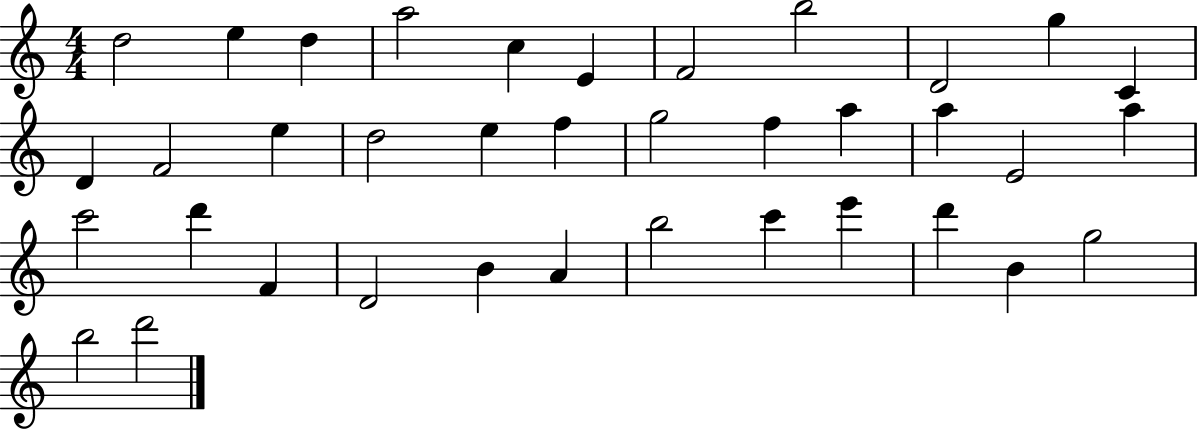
D5/h E5/q D5/q A5/h C5/q E4/q F4/h B5/h D4/h G5/q C4/q D4/q F4/h E5/q D5/h E5/q F5/q G5/h F5/q A5/q A5/q E4/h A5/q C6/h D6/q F4/q D4/h B4/q A4/q B5/h C6/q E6/q D6/q B4/q G5/h B5/h D6/h